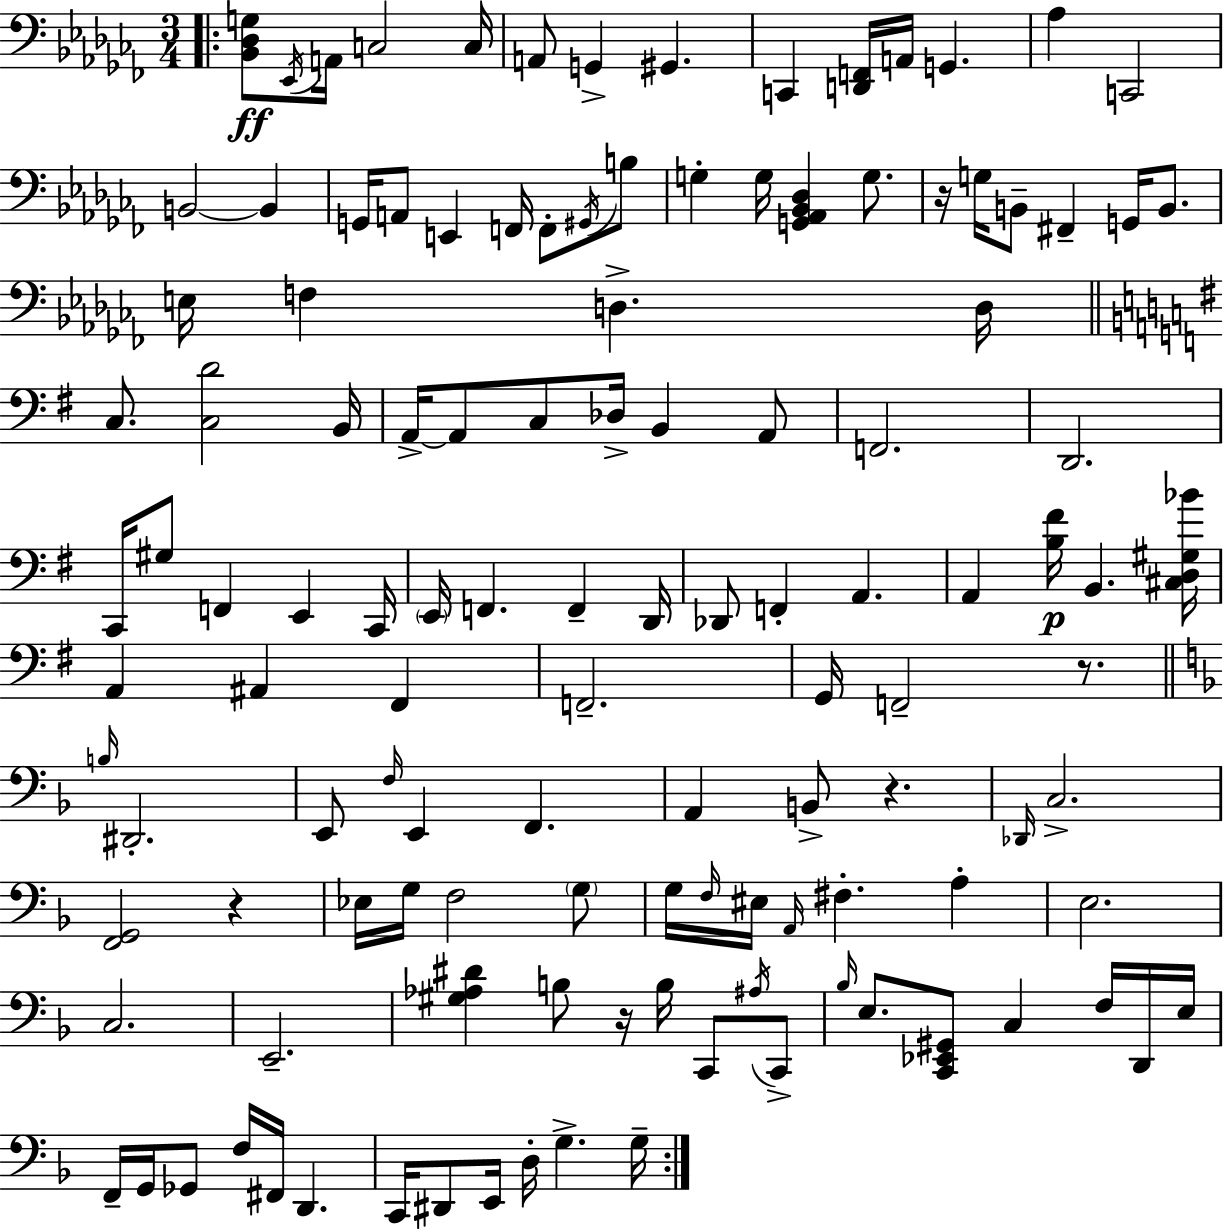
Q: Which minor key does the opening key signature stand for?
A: Ab minor